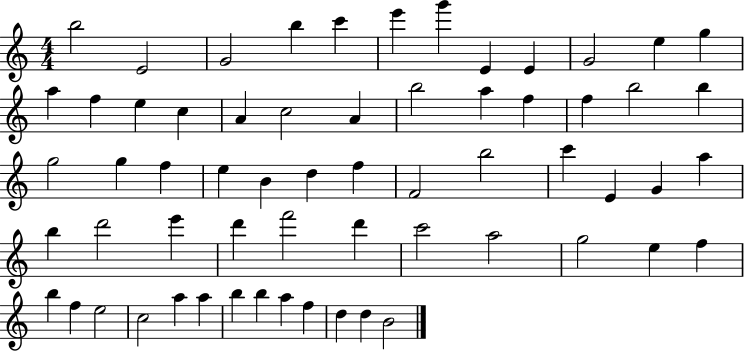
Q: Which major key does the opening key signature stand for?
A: C major